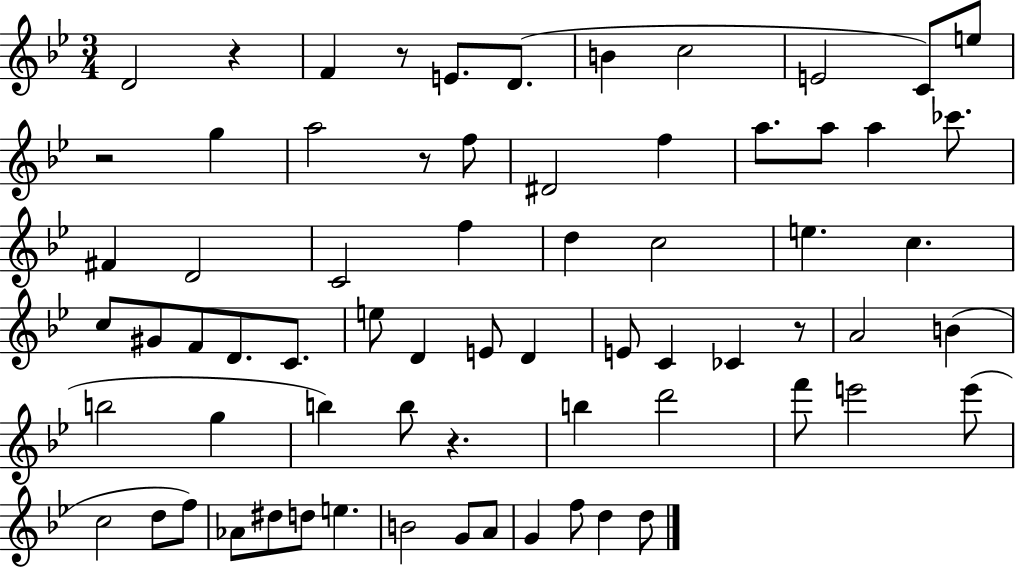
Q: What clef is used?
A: treble